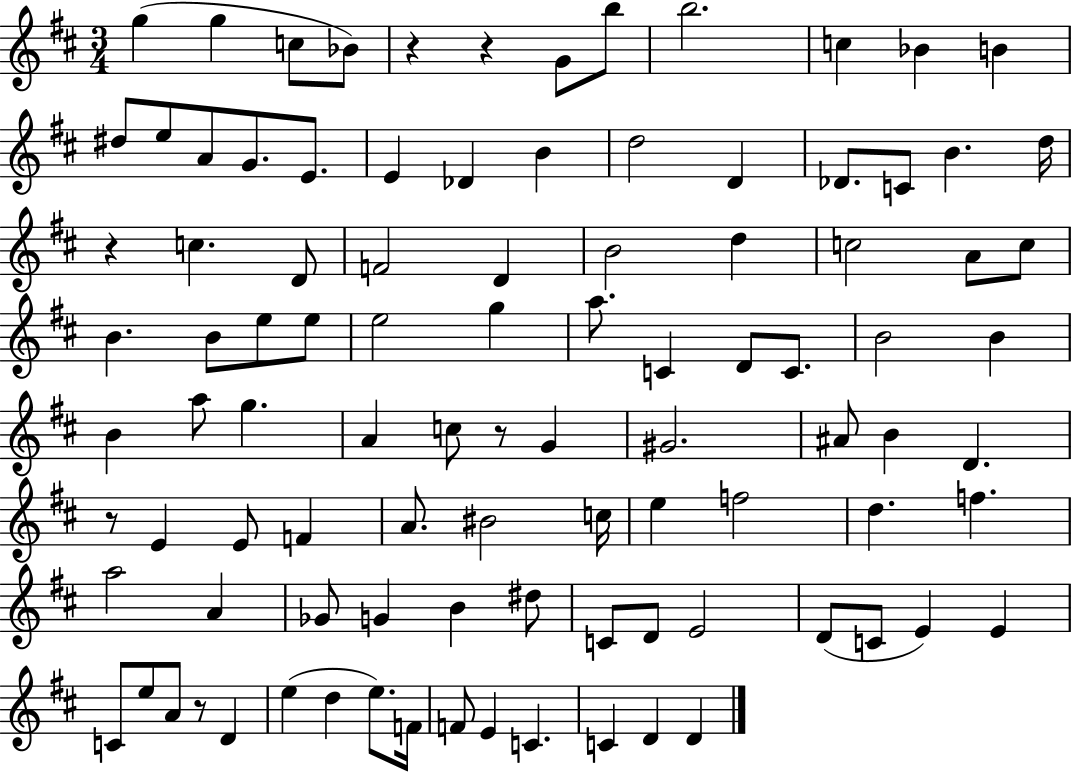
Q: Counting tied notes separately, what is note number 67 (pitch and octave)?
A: A4